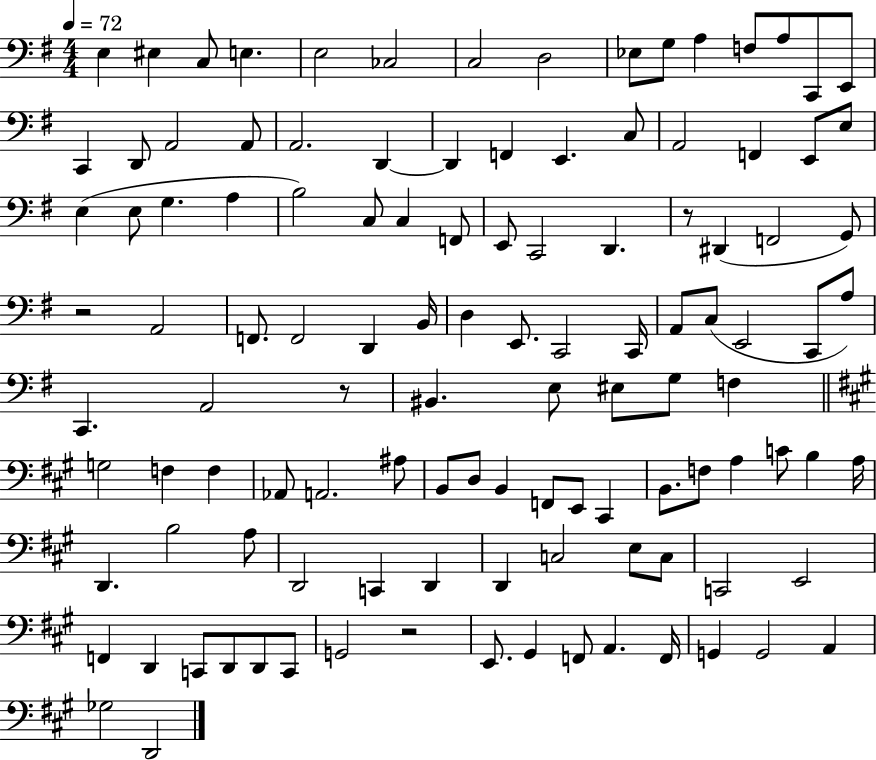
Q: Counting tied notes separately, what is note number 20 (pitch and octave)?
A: A2